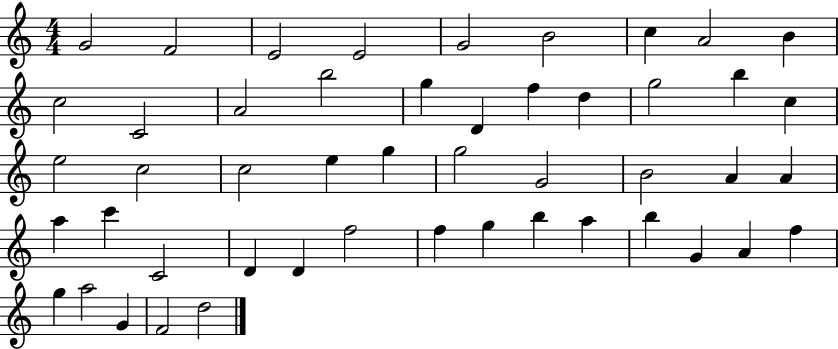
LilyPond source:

{
  \clef treble
  \numericTimeSignature
  \time 4/4
  \key c \major
  g'2 f'2 | e'2 e'2 | g'2 b'2 | c''4 a'2 b'4 | \break c''2 c'2 | a'2 b''2 | g''4 d'4 f''4 d''4 | g''2 b''4 c''4 | \break e''2 c''2 | c''2 e''4 g''4 | g''2 g'2 | b'2 a'4 a'4 | \break a''4 c'''4 c'2 | d'4 d'4 f''2 | f''4 g''4 b''4 a''4 | b''4 g'4 a'4 f''4 | \break g''4 a''2 g'4 | f'2 d''2 | \bar "|."
}